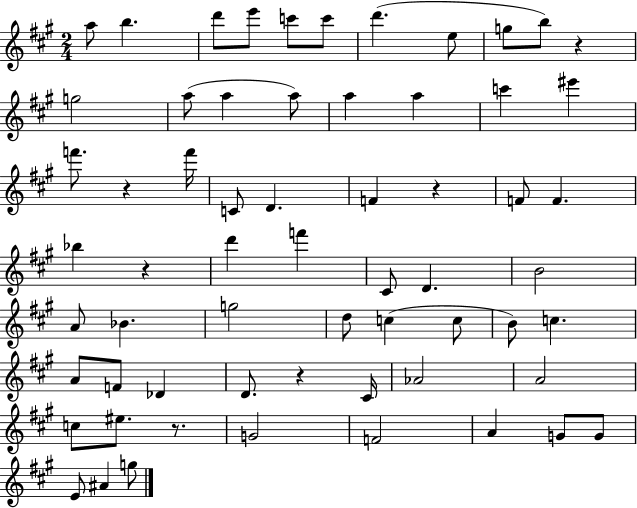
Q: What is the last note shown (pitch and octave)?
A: G5